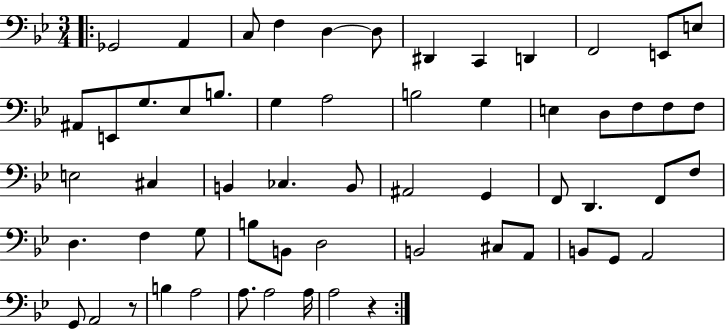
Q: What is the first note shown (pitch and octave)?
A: Gb2